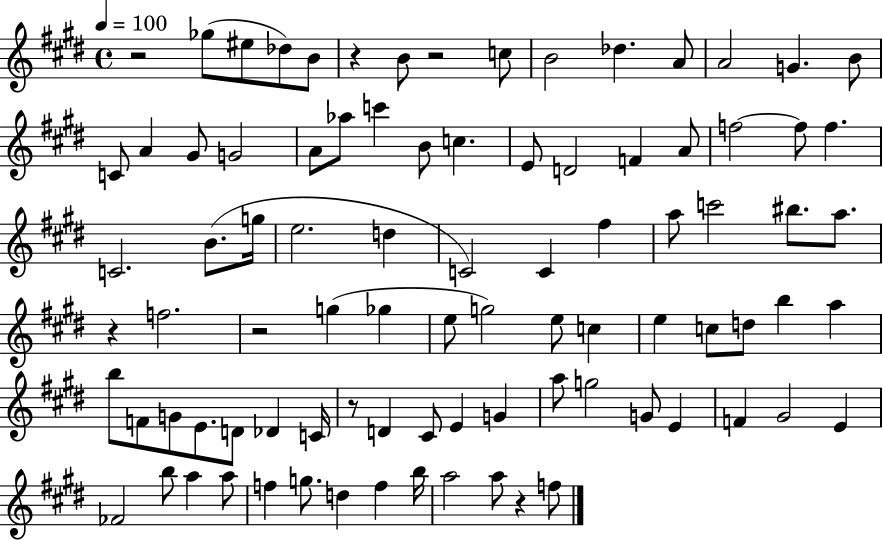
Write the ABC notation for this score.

X:1
T:
M:C
L:1/8
Q:1/4=100
K:E
z4 (_g ^e _d) B | z2 B z4 =c | B4 _d3 A | A4 =G3 B |
=C A2 G =G4 | A _a =c'2 B =c3 | E =D4 =F2 A | =f4- =f =f3 |
=C6 (B3/2 =g/2 | e6 =d2 | =C4) =C2 f2 | a =c'4 ^b3/2 a3/2 |
z2 =f6 | z4 (=g2 _g2 | e =g4) e =c2 | e2 =c =d b2 a2 |
b =F =G E3/2 =D _D2 =C/2 | z =D2 C E2 =G2 | a =g4 =G E2 | =F2 G4 E2 |
_F4 b a2 a | =f2 =g3/2 =d2 =f2 b/2 | a4 a z2 =f |]